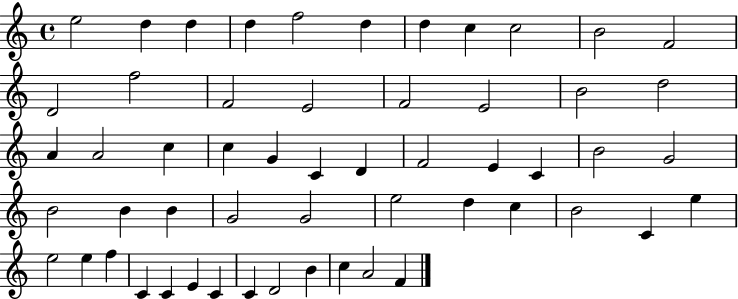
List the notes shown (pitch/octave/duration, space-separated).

E5/h D5/q D5/q D5/q F5/h D5/q D5/q C5/q C5/h B4/h F4/h D4/h F5/h F4/h E4/h F4/h E4/h B4/h D5/h A4/q A4/h C5/q C5/q G4/q C4/q D4/q F4/h E4/q C4/q B4/h G4/h B4/h B4/q B4/q G4/h G4/h E5/h D5/q C5/q B4/h C4/q E5/q E5/h E5/q F5/q C4/q C4/q E4/q C4/q C4/q D4/h B4/q C5/q A4/h F4/q